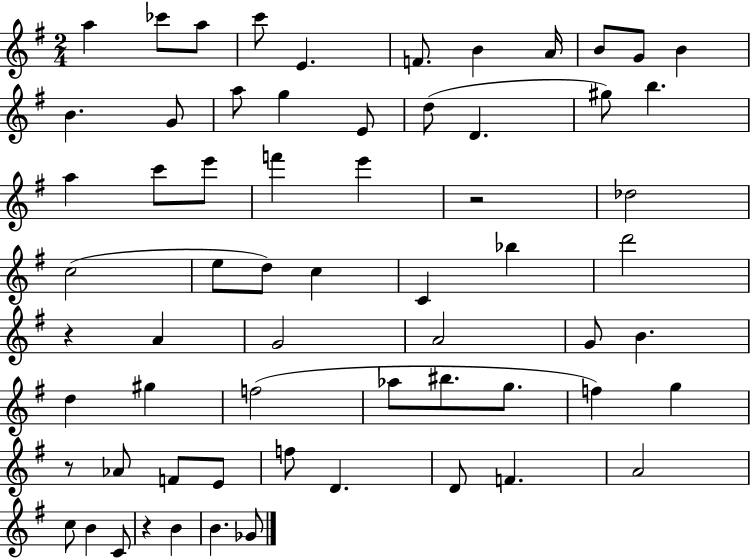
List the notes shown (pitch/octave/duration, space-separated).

A5/q Cb6/e A5/e C6/e E4/q. F4/e. B4/q A4/s B4/e G4/e B4/q B4/q. G4/e A5/e G5/q E4/e D5/e D4/q. G#5/e B5/q. A5/q C6/e E6/e F6/q E6/q R/h Db5/h C5/h E5/e D5/e C5/q C4/q Bb5/q D6/h R/q A4/q G4/h A4/h G4/e B4/q. D5/q G#5/q F5/h Ab5/e B#5/e. G5/e. F5/q G5/q R/e Ab4/e F4/e E4/e F5/e D4/q. D4/e F4/q. A4/h C5/e B4/q C4/e R/q B4/q B4/q. Gb4/e